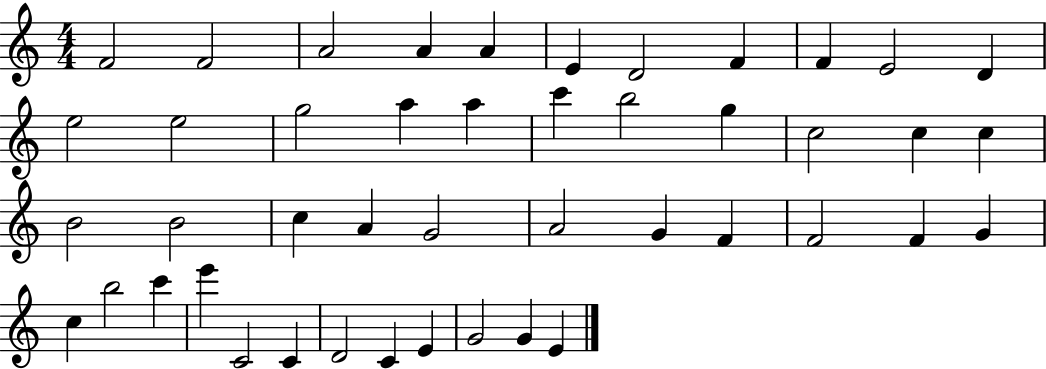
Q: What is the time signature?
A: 4/4